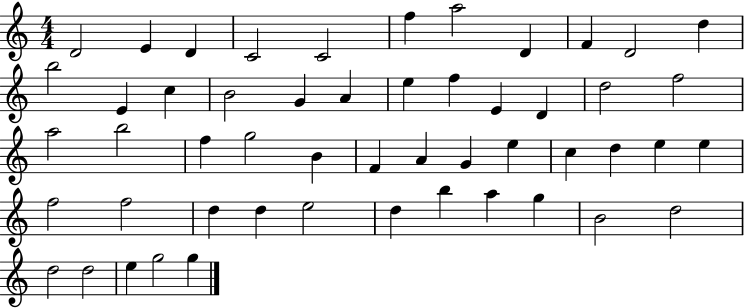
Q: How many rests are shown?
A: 0